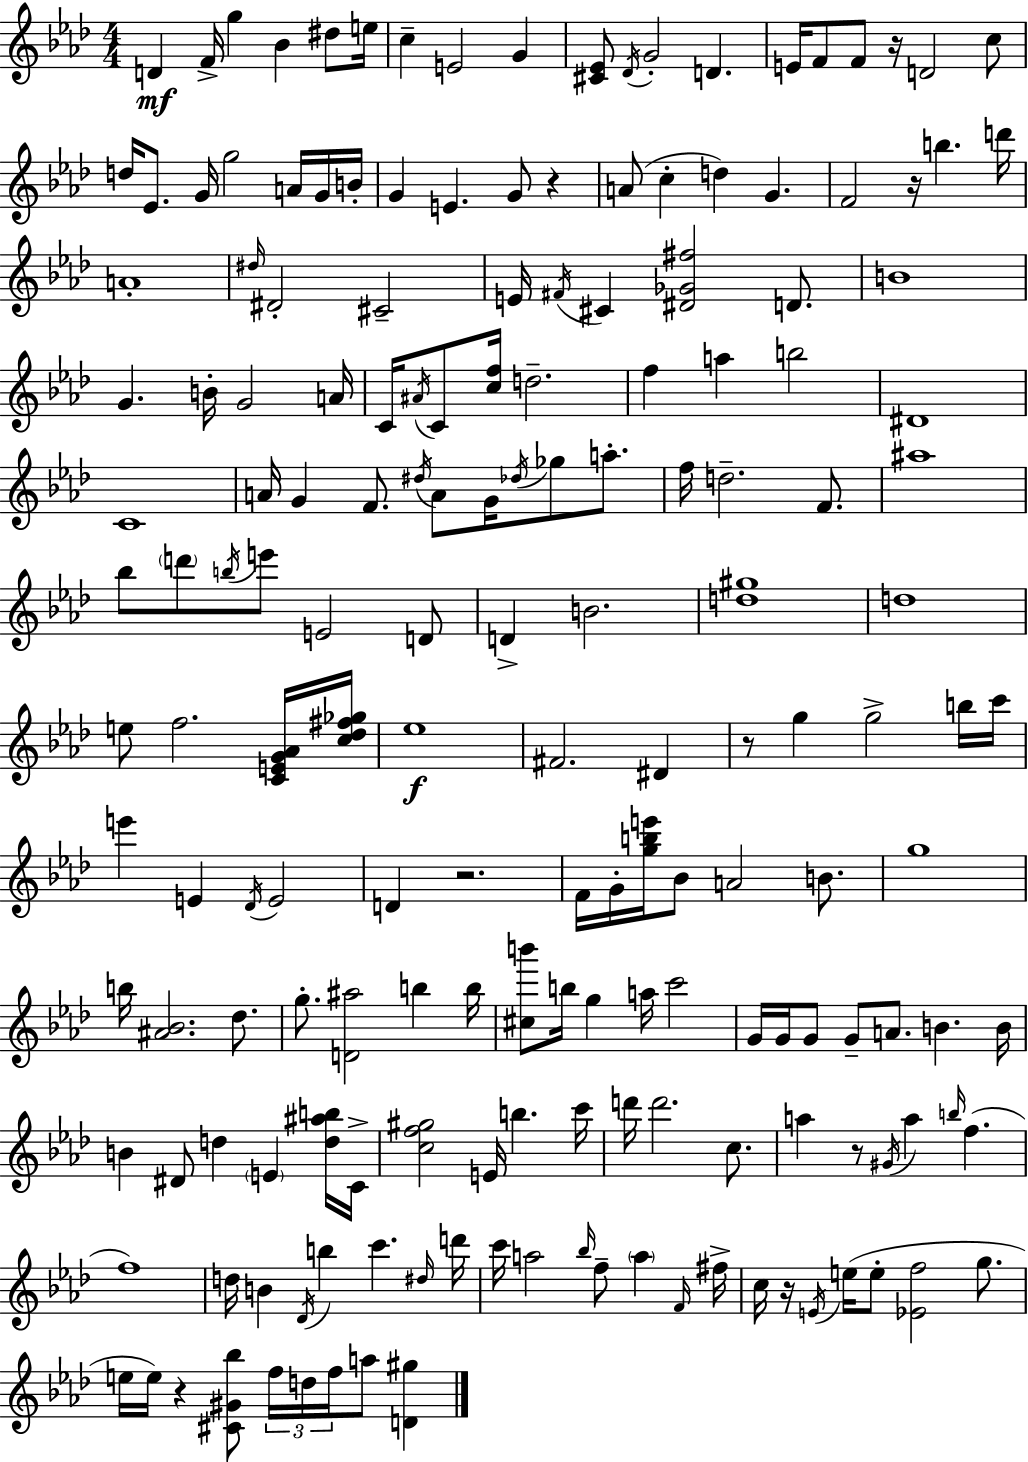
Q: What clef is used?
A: treble